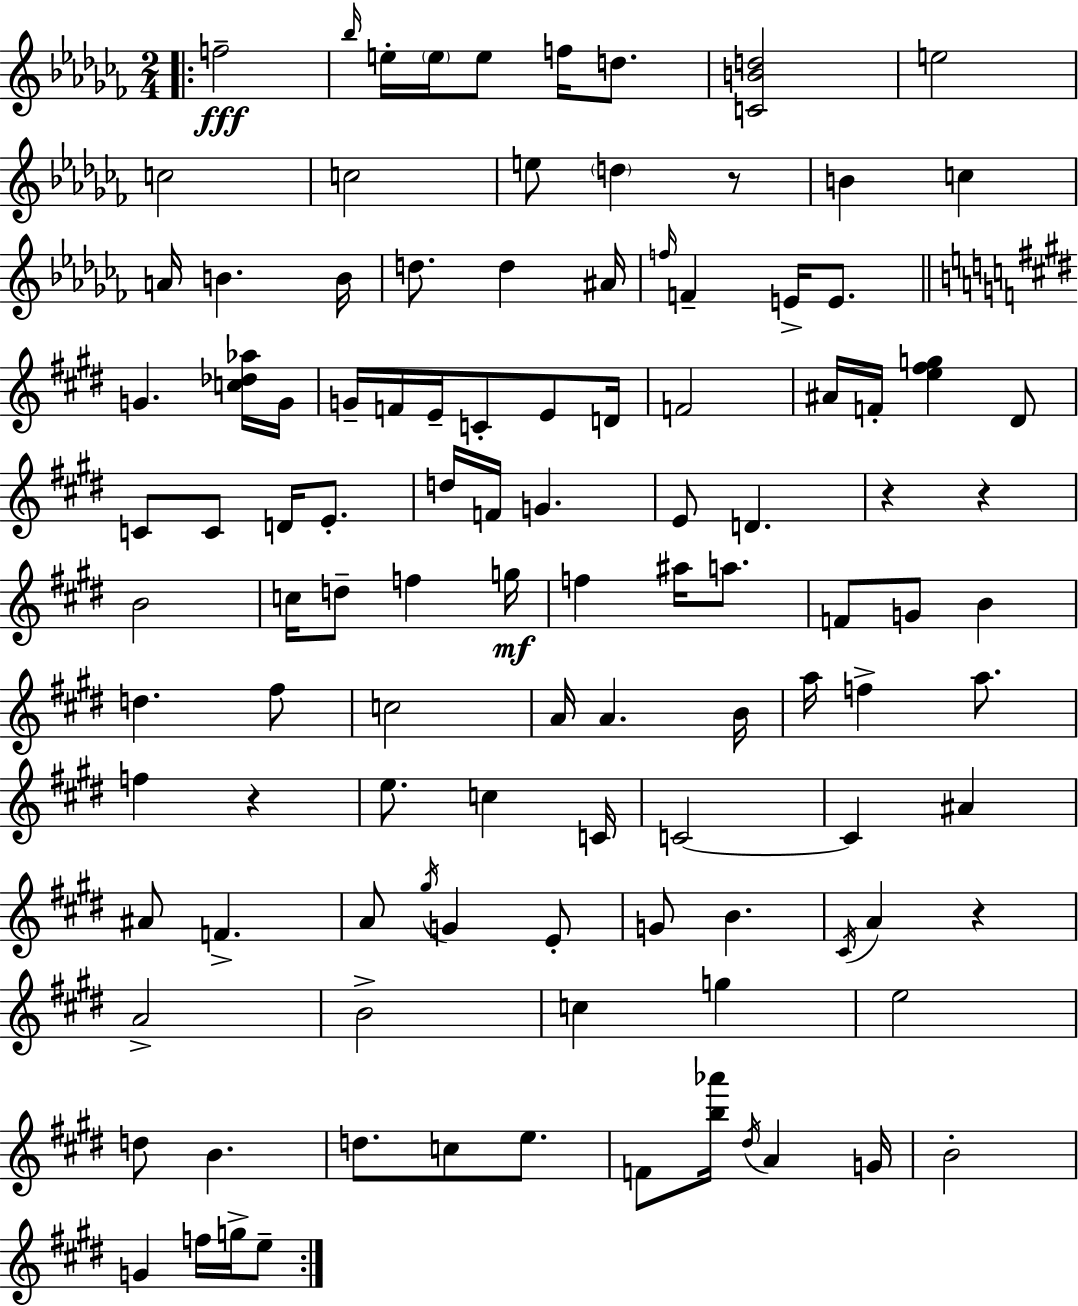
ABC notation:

X:1
T:
M:2/4
L:1/8
K:Abm
|: !fff!!tenuto!=f4 | {b/2} .=e/2 =e/2 =e =f/2 =d3/2 | [=C=B=d]4 | =e4 |
=c4 | =c4 | =e =d2 z | =B2 =c2 |
=A/2 =B3 =B/2 | =d3/2 =d2 ^A/2 | {=f/2} !tenuto!=F2 !accent!=E/2 =E3/2 ||
K:E
=G3 [=c_d_a]/2 =G/2 | !tenuto!=G/2 =F/2 !tenuto!E/2 .=C E =D/2 | =F4 | ^A/2 .=F/2 [e^f=g]2 D |
=C =C =D/2 .E3/2 | =d/2 =F/2 =G3 | E =D3 | z2 z2 |
B4 | =c/2 !tenuto!=d =f2 !mf!=g/2 | =f2 ^a/2 =a3/2 | =F =G B2 |
=d3 f | =c4 | A/2 A3 B/2 | a/2 !accent!=f2 a3/2 |
=f2 z2 | e3/2 =c2 =C/2 | =C4- | =C2 ^A2 |
^A !accent!=F3 | A {/g/2} =G2 .E | =G B3 | {/C/2} A2 z2 |
!accent!A4 | !accent!B4 | =c2 =g2 | e4 |
=d B3 | =d3/2 =c e3/2 | =F [b_a']/2 {/d/2} =A2 =G/2 | .B4 |
=G2 =f/2 !accent!=g/2 !tenuto!e :|